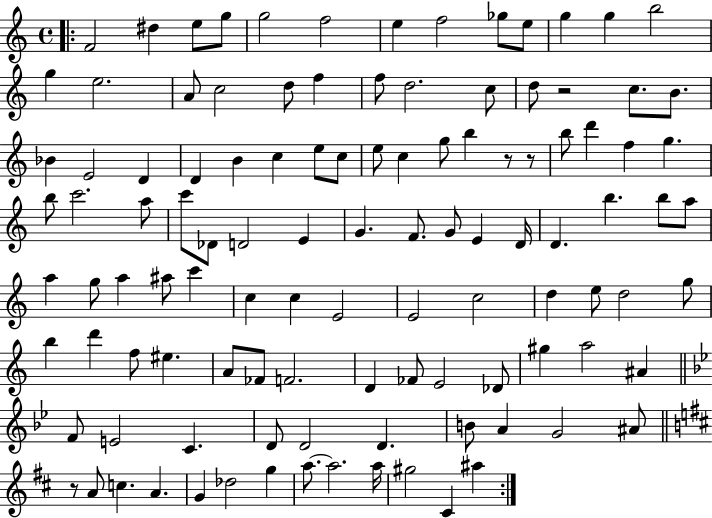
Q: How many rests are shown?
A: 4